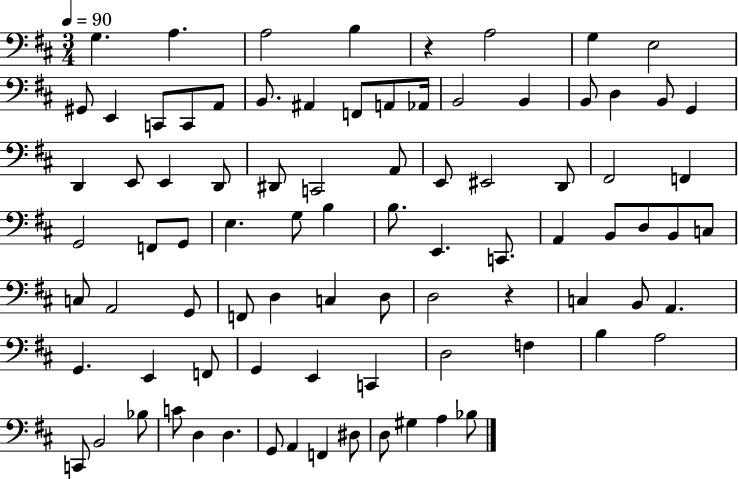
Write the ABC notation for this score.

X:1
T:
M:3/4
L:1/8
Q:1/4=90
K:D clef=bass
G,3 A,3 | A,4 B,2 | z2 A,4 | G,2 E,4 |
^G,, E,,2 =C,, =C,, A,, | B,,3/2 ^A,,2 =F,, =A,, _A,,/2 | B,,4 B,,2 | B,, D,2 B,, G,,2 |
D,,2 E,, E,,2 D,, | ^D,, =C,,4 A,, | E,, ^E,,4 D,, | F,,4 =F,,2 |
G,,4 =F,, G,, | E,3 G, B,2 | B,3/2 E,,3 =C,,3/2 | A,,2 B,, D, B,, =C, |
=C, A,,4 G,, | =F,, D,2 =C,2 D, | D,4 z2 | =C,2 B,, A,,3 |
G,,3 E,,2 =F,, | G,,2 E,,2 =C,,2 | D,4 =F,2 | B,2 A,4 |
=C,, B,,4 _B, | =C D,2 D,3 | G,, A,,2 =F,,2 ^D, | D, ^G,2 A,2 _B, |]